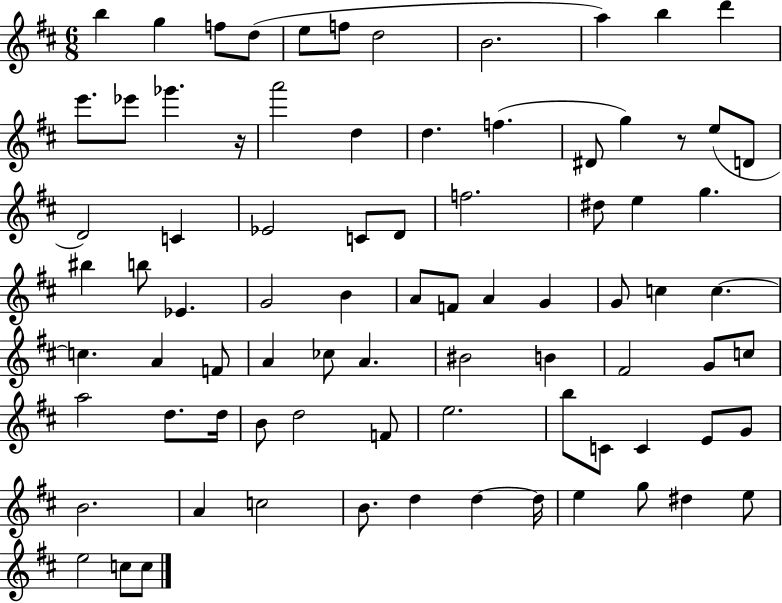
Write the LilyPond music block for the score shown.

{
  \clef treble
  \numericTimeSignature
  \time 6/8
  \key d \major
  b''4 g''4 f''8 d''8( | e''8 f''8 d''2 | b'2. | a''4) b''4 d'''4 | \break e'''8. ees'''8 ges'''4. r16 | a'''2 d''4 | d''4. f''4.( | dis'8 g''4) r8 e''8( d'8 | \break d'2) c'4 | ees'2 c'8 d'8 | f''2. | dis''8 e''4 g''4. | \break bis''4 b''8 ees'4. | g'2 b'4 | a'8 f'8 a'4 g'4 | g'8 c''4 c''4.~ | \break c''4. a'4 f'8 | a'4 ces''8 a'4. | bis'2 b'4 | fis'2 g'8 c''8 | \break a''2 d''8. d''16 | b'8 d''2 f'8 | e''2. | b''8 c'8 c'4 e'8 g'8 | \break b'2. | a'4 c''2 | b'8. d''4 d''4~ d''16 | e''4 g''8 dis''4 e''8 | \break e''2 c''8 c''8 | \bar "|."
}